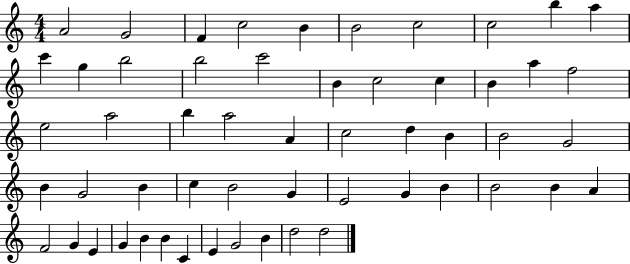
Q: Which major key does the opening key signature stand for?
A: C major